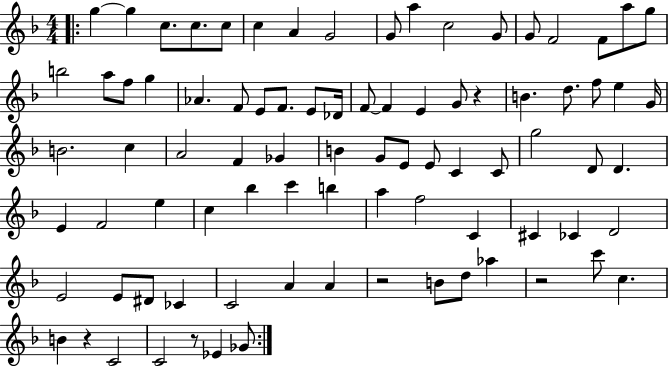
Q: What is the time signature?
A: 4/4